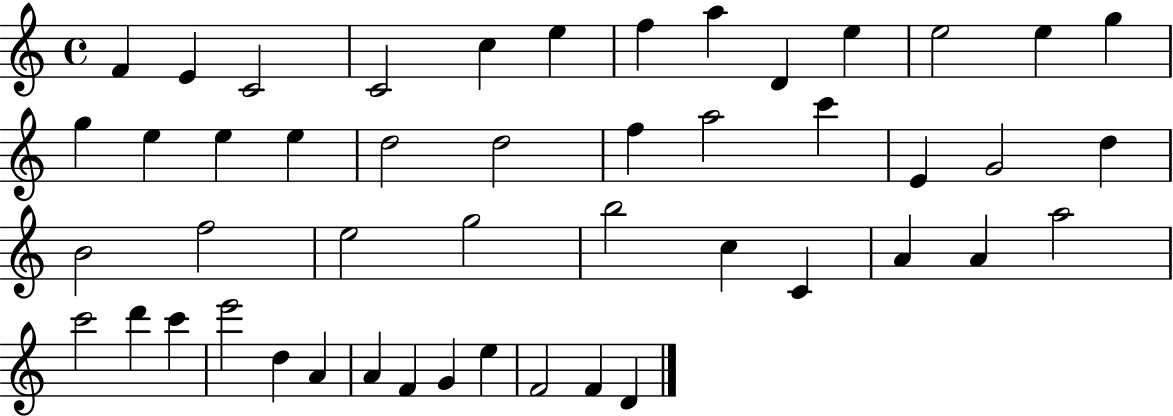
{
  \clef treble
  \time 4/4
  \defaultTimeSignature
  \key c \major
  f'4 e'4 c'2 | c'2 c''4 e''4 | f''4 a''4 d'4 e''4 | e''2 e''4 g''4 | \break g''4 e''4 e''4 e''4 | d''2 d''2 | f''4 a''2 c'''4 | e'4 g'2 d''4 | \break b'2 f''2 | e''2 g''2 | b''2 c''4 c'4 | a'4 a'4 a''2 | \break c'''2 d'''4 c'''4 | e'''2 d''4 a'4 | a'4 f'4 g'4 e''4 | f'2 f'4 d'4 | \break \bar "|."
}